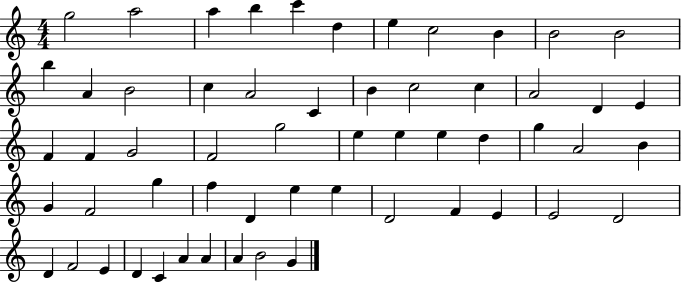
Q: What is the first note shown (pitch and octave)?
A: G5